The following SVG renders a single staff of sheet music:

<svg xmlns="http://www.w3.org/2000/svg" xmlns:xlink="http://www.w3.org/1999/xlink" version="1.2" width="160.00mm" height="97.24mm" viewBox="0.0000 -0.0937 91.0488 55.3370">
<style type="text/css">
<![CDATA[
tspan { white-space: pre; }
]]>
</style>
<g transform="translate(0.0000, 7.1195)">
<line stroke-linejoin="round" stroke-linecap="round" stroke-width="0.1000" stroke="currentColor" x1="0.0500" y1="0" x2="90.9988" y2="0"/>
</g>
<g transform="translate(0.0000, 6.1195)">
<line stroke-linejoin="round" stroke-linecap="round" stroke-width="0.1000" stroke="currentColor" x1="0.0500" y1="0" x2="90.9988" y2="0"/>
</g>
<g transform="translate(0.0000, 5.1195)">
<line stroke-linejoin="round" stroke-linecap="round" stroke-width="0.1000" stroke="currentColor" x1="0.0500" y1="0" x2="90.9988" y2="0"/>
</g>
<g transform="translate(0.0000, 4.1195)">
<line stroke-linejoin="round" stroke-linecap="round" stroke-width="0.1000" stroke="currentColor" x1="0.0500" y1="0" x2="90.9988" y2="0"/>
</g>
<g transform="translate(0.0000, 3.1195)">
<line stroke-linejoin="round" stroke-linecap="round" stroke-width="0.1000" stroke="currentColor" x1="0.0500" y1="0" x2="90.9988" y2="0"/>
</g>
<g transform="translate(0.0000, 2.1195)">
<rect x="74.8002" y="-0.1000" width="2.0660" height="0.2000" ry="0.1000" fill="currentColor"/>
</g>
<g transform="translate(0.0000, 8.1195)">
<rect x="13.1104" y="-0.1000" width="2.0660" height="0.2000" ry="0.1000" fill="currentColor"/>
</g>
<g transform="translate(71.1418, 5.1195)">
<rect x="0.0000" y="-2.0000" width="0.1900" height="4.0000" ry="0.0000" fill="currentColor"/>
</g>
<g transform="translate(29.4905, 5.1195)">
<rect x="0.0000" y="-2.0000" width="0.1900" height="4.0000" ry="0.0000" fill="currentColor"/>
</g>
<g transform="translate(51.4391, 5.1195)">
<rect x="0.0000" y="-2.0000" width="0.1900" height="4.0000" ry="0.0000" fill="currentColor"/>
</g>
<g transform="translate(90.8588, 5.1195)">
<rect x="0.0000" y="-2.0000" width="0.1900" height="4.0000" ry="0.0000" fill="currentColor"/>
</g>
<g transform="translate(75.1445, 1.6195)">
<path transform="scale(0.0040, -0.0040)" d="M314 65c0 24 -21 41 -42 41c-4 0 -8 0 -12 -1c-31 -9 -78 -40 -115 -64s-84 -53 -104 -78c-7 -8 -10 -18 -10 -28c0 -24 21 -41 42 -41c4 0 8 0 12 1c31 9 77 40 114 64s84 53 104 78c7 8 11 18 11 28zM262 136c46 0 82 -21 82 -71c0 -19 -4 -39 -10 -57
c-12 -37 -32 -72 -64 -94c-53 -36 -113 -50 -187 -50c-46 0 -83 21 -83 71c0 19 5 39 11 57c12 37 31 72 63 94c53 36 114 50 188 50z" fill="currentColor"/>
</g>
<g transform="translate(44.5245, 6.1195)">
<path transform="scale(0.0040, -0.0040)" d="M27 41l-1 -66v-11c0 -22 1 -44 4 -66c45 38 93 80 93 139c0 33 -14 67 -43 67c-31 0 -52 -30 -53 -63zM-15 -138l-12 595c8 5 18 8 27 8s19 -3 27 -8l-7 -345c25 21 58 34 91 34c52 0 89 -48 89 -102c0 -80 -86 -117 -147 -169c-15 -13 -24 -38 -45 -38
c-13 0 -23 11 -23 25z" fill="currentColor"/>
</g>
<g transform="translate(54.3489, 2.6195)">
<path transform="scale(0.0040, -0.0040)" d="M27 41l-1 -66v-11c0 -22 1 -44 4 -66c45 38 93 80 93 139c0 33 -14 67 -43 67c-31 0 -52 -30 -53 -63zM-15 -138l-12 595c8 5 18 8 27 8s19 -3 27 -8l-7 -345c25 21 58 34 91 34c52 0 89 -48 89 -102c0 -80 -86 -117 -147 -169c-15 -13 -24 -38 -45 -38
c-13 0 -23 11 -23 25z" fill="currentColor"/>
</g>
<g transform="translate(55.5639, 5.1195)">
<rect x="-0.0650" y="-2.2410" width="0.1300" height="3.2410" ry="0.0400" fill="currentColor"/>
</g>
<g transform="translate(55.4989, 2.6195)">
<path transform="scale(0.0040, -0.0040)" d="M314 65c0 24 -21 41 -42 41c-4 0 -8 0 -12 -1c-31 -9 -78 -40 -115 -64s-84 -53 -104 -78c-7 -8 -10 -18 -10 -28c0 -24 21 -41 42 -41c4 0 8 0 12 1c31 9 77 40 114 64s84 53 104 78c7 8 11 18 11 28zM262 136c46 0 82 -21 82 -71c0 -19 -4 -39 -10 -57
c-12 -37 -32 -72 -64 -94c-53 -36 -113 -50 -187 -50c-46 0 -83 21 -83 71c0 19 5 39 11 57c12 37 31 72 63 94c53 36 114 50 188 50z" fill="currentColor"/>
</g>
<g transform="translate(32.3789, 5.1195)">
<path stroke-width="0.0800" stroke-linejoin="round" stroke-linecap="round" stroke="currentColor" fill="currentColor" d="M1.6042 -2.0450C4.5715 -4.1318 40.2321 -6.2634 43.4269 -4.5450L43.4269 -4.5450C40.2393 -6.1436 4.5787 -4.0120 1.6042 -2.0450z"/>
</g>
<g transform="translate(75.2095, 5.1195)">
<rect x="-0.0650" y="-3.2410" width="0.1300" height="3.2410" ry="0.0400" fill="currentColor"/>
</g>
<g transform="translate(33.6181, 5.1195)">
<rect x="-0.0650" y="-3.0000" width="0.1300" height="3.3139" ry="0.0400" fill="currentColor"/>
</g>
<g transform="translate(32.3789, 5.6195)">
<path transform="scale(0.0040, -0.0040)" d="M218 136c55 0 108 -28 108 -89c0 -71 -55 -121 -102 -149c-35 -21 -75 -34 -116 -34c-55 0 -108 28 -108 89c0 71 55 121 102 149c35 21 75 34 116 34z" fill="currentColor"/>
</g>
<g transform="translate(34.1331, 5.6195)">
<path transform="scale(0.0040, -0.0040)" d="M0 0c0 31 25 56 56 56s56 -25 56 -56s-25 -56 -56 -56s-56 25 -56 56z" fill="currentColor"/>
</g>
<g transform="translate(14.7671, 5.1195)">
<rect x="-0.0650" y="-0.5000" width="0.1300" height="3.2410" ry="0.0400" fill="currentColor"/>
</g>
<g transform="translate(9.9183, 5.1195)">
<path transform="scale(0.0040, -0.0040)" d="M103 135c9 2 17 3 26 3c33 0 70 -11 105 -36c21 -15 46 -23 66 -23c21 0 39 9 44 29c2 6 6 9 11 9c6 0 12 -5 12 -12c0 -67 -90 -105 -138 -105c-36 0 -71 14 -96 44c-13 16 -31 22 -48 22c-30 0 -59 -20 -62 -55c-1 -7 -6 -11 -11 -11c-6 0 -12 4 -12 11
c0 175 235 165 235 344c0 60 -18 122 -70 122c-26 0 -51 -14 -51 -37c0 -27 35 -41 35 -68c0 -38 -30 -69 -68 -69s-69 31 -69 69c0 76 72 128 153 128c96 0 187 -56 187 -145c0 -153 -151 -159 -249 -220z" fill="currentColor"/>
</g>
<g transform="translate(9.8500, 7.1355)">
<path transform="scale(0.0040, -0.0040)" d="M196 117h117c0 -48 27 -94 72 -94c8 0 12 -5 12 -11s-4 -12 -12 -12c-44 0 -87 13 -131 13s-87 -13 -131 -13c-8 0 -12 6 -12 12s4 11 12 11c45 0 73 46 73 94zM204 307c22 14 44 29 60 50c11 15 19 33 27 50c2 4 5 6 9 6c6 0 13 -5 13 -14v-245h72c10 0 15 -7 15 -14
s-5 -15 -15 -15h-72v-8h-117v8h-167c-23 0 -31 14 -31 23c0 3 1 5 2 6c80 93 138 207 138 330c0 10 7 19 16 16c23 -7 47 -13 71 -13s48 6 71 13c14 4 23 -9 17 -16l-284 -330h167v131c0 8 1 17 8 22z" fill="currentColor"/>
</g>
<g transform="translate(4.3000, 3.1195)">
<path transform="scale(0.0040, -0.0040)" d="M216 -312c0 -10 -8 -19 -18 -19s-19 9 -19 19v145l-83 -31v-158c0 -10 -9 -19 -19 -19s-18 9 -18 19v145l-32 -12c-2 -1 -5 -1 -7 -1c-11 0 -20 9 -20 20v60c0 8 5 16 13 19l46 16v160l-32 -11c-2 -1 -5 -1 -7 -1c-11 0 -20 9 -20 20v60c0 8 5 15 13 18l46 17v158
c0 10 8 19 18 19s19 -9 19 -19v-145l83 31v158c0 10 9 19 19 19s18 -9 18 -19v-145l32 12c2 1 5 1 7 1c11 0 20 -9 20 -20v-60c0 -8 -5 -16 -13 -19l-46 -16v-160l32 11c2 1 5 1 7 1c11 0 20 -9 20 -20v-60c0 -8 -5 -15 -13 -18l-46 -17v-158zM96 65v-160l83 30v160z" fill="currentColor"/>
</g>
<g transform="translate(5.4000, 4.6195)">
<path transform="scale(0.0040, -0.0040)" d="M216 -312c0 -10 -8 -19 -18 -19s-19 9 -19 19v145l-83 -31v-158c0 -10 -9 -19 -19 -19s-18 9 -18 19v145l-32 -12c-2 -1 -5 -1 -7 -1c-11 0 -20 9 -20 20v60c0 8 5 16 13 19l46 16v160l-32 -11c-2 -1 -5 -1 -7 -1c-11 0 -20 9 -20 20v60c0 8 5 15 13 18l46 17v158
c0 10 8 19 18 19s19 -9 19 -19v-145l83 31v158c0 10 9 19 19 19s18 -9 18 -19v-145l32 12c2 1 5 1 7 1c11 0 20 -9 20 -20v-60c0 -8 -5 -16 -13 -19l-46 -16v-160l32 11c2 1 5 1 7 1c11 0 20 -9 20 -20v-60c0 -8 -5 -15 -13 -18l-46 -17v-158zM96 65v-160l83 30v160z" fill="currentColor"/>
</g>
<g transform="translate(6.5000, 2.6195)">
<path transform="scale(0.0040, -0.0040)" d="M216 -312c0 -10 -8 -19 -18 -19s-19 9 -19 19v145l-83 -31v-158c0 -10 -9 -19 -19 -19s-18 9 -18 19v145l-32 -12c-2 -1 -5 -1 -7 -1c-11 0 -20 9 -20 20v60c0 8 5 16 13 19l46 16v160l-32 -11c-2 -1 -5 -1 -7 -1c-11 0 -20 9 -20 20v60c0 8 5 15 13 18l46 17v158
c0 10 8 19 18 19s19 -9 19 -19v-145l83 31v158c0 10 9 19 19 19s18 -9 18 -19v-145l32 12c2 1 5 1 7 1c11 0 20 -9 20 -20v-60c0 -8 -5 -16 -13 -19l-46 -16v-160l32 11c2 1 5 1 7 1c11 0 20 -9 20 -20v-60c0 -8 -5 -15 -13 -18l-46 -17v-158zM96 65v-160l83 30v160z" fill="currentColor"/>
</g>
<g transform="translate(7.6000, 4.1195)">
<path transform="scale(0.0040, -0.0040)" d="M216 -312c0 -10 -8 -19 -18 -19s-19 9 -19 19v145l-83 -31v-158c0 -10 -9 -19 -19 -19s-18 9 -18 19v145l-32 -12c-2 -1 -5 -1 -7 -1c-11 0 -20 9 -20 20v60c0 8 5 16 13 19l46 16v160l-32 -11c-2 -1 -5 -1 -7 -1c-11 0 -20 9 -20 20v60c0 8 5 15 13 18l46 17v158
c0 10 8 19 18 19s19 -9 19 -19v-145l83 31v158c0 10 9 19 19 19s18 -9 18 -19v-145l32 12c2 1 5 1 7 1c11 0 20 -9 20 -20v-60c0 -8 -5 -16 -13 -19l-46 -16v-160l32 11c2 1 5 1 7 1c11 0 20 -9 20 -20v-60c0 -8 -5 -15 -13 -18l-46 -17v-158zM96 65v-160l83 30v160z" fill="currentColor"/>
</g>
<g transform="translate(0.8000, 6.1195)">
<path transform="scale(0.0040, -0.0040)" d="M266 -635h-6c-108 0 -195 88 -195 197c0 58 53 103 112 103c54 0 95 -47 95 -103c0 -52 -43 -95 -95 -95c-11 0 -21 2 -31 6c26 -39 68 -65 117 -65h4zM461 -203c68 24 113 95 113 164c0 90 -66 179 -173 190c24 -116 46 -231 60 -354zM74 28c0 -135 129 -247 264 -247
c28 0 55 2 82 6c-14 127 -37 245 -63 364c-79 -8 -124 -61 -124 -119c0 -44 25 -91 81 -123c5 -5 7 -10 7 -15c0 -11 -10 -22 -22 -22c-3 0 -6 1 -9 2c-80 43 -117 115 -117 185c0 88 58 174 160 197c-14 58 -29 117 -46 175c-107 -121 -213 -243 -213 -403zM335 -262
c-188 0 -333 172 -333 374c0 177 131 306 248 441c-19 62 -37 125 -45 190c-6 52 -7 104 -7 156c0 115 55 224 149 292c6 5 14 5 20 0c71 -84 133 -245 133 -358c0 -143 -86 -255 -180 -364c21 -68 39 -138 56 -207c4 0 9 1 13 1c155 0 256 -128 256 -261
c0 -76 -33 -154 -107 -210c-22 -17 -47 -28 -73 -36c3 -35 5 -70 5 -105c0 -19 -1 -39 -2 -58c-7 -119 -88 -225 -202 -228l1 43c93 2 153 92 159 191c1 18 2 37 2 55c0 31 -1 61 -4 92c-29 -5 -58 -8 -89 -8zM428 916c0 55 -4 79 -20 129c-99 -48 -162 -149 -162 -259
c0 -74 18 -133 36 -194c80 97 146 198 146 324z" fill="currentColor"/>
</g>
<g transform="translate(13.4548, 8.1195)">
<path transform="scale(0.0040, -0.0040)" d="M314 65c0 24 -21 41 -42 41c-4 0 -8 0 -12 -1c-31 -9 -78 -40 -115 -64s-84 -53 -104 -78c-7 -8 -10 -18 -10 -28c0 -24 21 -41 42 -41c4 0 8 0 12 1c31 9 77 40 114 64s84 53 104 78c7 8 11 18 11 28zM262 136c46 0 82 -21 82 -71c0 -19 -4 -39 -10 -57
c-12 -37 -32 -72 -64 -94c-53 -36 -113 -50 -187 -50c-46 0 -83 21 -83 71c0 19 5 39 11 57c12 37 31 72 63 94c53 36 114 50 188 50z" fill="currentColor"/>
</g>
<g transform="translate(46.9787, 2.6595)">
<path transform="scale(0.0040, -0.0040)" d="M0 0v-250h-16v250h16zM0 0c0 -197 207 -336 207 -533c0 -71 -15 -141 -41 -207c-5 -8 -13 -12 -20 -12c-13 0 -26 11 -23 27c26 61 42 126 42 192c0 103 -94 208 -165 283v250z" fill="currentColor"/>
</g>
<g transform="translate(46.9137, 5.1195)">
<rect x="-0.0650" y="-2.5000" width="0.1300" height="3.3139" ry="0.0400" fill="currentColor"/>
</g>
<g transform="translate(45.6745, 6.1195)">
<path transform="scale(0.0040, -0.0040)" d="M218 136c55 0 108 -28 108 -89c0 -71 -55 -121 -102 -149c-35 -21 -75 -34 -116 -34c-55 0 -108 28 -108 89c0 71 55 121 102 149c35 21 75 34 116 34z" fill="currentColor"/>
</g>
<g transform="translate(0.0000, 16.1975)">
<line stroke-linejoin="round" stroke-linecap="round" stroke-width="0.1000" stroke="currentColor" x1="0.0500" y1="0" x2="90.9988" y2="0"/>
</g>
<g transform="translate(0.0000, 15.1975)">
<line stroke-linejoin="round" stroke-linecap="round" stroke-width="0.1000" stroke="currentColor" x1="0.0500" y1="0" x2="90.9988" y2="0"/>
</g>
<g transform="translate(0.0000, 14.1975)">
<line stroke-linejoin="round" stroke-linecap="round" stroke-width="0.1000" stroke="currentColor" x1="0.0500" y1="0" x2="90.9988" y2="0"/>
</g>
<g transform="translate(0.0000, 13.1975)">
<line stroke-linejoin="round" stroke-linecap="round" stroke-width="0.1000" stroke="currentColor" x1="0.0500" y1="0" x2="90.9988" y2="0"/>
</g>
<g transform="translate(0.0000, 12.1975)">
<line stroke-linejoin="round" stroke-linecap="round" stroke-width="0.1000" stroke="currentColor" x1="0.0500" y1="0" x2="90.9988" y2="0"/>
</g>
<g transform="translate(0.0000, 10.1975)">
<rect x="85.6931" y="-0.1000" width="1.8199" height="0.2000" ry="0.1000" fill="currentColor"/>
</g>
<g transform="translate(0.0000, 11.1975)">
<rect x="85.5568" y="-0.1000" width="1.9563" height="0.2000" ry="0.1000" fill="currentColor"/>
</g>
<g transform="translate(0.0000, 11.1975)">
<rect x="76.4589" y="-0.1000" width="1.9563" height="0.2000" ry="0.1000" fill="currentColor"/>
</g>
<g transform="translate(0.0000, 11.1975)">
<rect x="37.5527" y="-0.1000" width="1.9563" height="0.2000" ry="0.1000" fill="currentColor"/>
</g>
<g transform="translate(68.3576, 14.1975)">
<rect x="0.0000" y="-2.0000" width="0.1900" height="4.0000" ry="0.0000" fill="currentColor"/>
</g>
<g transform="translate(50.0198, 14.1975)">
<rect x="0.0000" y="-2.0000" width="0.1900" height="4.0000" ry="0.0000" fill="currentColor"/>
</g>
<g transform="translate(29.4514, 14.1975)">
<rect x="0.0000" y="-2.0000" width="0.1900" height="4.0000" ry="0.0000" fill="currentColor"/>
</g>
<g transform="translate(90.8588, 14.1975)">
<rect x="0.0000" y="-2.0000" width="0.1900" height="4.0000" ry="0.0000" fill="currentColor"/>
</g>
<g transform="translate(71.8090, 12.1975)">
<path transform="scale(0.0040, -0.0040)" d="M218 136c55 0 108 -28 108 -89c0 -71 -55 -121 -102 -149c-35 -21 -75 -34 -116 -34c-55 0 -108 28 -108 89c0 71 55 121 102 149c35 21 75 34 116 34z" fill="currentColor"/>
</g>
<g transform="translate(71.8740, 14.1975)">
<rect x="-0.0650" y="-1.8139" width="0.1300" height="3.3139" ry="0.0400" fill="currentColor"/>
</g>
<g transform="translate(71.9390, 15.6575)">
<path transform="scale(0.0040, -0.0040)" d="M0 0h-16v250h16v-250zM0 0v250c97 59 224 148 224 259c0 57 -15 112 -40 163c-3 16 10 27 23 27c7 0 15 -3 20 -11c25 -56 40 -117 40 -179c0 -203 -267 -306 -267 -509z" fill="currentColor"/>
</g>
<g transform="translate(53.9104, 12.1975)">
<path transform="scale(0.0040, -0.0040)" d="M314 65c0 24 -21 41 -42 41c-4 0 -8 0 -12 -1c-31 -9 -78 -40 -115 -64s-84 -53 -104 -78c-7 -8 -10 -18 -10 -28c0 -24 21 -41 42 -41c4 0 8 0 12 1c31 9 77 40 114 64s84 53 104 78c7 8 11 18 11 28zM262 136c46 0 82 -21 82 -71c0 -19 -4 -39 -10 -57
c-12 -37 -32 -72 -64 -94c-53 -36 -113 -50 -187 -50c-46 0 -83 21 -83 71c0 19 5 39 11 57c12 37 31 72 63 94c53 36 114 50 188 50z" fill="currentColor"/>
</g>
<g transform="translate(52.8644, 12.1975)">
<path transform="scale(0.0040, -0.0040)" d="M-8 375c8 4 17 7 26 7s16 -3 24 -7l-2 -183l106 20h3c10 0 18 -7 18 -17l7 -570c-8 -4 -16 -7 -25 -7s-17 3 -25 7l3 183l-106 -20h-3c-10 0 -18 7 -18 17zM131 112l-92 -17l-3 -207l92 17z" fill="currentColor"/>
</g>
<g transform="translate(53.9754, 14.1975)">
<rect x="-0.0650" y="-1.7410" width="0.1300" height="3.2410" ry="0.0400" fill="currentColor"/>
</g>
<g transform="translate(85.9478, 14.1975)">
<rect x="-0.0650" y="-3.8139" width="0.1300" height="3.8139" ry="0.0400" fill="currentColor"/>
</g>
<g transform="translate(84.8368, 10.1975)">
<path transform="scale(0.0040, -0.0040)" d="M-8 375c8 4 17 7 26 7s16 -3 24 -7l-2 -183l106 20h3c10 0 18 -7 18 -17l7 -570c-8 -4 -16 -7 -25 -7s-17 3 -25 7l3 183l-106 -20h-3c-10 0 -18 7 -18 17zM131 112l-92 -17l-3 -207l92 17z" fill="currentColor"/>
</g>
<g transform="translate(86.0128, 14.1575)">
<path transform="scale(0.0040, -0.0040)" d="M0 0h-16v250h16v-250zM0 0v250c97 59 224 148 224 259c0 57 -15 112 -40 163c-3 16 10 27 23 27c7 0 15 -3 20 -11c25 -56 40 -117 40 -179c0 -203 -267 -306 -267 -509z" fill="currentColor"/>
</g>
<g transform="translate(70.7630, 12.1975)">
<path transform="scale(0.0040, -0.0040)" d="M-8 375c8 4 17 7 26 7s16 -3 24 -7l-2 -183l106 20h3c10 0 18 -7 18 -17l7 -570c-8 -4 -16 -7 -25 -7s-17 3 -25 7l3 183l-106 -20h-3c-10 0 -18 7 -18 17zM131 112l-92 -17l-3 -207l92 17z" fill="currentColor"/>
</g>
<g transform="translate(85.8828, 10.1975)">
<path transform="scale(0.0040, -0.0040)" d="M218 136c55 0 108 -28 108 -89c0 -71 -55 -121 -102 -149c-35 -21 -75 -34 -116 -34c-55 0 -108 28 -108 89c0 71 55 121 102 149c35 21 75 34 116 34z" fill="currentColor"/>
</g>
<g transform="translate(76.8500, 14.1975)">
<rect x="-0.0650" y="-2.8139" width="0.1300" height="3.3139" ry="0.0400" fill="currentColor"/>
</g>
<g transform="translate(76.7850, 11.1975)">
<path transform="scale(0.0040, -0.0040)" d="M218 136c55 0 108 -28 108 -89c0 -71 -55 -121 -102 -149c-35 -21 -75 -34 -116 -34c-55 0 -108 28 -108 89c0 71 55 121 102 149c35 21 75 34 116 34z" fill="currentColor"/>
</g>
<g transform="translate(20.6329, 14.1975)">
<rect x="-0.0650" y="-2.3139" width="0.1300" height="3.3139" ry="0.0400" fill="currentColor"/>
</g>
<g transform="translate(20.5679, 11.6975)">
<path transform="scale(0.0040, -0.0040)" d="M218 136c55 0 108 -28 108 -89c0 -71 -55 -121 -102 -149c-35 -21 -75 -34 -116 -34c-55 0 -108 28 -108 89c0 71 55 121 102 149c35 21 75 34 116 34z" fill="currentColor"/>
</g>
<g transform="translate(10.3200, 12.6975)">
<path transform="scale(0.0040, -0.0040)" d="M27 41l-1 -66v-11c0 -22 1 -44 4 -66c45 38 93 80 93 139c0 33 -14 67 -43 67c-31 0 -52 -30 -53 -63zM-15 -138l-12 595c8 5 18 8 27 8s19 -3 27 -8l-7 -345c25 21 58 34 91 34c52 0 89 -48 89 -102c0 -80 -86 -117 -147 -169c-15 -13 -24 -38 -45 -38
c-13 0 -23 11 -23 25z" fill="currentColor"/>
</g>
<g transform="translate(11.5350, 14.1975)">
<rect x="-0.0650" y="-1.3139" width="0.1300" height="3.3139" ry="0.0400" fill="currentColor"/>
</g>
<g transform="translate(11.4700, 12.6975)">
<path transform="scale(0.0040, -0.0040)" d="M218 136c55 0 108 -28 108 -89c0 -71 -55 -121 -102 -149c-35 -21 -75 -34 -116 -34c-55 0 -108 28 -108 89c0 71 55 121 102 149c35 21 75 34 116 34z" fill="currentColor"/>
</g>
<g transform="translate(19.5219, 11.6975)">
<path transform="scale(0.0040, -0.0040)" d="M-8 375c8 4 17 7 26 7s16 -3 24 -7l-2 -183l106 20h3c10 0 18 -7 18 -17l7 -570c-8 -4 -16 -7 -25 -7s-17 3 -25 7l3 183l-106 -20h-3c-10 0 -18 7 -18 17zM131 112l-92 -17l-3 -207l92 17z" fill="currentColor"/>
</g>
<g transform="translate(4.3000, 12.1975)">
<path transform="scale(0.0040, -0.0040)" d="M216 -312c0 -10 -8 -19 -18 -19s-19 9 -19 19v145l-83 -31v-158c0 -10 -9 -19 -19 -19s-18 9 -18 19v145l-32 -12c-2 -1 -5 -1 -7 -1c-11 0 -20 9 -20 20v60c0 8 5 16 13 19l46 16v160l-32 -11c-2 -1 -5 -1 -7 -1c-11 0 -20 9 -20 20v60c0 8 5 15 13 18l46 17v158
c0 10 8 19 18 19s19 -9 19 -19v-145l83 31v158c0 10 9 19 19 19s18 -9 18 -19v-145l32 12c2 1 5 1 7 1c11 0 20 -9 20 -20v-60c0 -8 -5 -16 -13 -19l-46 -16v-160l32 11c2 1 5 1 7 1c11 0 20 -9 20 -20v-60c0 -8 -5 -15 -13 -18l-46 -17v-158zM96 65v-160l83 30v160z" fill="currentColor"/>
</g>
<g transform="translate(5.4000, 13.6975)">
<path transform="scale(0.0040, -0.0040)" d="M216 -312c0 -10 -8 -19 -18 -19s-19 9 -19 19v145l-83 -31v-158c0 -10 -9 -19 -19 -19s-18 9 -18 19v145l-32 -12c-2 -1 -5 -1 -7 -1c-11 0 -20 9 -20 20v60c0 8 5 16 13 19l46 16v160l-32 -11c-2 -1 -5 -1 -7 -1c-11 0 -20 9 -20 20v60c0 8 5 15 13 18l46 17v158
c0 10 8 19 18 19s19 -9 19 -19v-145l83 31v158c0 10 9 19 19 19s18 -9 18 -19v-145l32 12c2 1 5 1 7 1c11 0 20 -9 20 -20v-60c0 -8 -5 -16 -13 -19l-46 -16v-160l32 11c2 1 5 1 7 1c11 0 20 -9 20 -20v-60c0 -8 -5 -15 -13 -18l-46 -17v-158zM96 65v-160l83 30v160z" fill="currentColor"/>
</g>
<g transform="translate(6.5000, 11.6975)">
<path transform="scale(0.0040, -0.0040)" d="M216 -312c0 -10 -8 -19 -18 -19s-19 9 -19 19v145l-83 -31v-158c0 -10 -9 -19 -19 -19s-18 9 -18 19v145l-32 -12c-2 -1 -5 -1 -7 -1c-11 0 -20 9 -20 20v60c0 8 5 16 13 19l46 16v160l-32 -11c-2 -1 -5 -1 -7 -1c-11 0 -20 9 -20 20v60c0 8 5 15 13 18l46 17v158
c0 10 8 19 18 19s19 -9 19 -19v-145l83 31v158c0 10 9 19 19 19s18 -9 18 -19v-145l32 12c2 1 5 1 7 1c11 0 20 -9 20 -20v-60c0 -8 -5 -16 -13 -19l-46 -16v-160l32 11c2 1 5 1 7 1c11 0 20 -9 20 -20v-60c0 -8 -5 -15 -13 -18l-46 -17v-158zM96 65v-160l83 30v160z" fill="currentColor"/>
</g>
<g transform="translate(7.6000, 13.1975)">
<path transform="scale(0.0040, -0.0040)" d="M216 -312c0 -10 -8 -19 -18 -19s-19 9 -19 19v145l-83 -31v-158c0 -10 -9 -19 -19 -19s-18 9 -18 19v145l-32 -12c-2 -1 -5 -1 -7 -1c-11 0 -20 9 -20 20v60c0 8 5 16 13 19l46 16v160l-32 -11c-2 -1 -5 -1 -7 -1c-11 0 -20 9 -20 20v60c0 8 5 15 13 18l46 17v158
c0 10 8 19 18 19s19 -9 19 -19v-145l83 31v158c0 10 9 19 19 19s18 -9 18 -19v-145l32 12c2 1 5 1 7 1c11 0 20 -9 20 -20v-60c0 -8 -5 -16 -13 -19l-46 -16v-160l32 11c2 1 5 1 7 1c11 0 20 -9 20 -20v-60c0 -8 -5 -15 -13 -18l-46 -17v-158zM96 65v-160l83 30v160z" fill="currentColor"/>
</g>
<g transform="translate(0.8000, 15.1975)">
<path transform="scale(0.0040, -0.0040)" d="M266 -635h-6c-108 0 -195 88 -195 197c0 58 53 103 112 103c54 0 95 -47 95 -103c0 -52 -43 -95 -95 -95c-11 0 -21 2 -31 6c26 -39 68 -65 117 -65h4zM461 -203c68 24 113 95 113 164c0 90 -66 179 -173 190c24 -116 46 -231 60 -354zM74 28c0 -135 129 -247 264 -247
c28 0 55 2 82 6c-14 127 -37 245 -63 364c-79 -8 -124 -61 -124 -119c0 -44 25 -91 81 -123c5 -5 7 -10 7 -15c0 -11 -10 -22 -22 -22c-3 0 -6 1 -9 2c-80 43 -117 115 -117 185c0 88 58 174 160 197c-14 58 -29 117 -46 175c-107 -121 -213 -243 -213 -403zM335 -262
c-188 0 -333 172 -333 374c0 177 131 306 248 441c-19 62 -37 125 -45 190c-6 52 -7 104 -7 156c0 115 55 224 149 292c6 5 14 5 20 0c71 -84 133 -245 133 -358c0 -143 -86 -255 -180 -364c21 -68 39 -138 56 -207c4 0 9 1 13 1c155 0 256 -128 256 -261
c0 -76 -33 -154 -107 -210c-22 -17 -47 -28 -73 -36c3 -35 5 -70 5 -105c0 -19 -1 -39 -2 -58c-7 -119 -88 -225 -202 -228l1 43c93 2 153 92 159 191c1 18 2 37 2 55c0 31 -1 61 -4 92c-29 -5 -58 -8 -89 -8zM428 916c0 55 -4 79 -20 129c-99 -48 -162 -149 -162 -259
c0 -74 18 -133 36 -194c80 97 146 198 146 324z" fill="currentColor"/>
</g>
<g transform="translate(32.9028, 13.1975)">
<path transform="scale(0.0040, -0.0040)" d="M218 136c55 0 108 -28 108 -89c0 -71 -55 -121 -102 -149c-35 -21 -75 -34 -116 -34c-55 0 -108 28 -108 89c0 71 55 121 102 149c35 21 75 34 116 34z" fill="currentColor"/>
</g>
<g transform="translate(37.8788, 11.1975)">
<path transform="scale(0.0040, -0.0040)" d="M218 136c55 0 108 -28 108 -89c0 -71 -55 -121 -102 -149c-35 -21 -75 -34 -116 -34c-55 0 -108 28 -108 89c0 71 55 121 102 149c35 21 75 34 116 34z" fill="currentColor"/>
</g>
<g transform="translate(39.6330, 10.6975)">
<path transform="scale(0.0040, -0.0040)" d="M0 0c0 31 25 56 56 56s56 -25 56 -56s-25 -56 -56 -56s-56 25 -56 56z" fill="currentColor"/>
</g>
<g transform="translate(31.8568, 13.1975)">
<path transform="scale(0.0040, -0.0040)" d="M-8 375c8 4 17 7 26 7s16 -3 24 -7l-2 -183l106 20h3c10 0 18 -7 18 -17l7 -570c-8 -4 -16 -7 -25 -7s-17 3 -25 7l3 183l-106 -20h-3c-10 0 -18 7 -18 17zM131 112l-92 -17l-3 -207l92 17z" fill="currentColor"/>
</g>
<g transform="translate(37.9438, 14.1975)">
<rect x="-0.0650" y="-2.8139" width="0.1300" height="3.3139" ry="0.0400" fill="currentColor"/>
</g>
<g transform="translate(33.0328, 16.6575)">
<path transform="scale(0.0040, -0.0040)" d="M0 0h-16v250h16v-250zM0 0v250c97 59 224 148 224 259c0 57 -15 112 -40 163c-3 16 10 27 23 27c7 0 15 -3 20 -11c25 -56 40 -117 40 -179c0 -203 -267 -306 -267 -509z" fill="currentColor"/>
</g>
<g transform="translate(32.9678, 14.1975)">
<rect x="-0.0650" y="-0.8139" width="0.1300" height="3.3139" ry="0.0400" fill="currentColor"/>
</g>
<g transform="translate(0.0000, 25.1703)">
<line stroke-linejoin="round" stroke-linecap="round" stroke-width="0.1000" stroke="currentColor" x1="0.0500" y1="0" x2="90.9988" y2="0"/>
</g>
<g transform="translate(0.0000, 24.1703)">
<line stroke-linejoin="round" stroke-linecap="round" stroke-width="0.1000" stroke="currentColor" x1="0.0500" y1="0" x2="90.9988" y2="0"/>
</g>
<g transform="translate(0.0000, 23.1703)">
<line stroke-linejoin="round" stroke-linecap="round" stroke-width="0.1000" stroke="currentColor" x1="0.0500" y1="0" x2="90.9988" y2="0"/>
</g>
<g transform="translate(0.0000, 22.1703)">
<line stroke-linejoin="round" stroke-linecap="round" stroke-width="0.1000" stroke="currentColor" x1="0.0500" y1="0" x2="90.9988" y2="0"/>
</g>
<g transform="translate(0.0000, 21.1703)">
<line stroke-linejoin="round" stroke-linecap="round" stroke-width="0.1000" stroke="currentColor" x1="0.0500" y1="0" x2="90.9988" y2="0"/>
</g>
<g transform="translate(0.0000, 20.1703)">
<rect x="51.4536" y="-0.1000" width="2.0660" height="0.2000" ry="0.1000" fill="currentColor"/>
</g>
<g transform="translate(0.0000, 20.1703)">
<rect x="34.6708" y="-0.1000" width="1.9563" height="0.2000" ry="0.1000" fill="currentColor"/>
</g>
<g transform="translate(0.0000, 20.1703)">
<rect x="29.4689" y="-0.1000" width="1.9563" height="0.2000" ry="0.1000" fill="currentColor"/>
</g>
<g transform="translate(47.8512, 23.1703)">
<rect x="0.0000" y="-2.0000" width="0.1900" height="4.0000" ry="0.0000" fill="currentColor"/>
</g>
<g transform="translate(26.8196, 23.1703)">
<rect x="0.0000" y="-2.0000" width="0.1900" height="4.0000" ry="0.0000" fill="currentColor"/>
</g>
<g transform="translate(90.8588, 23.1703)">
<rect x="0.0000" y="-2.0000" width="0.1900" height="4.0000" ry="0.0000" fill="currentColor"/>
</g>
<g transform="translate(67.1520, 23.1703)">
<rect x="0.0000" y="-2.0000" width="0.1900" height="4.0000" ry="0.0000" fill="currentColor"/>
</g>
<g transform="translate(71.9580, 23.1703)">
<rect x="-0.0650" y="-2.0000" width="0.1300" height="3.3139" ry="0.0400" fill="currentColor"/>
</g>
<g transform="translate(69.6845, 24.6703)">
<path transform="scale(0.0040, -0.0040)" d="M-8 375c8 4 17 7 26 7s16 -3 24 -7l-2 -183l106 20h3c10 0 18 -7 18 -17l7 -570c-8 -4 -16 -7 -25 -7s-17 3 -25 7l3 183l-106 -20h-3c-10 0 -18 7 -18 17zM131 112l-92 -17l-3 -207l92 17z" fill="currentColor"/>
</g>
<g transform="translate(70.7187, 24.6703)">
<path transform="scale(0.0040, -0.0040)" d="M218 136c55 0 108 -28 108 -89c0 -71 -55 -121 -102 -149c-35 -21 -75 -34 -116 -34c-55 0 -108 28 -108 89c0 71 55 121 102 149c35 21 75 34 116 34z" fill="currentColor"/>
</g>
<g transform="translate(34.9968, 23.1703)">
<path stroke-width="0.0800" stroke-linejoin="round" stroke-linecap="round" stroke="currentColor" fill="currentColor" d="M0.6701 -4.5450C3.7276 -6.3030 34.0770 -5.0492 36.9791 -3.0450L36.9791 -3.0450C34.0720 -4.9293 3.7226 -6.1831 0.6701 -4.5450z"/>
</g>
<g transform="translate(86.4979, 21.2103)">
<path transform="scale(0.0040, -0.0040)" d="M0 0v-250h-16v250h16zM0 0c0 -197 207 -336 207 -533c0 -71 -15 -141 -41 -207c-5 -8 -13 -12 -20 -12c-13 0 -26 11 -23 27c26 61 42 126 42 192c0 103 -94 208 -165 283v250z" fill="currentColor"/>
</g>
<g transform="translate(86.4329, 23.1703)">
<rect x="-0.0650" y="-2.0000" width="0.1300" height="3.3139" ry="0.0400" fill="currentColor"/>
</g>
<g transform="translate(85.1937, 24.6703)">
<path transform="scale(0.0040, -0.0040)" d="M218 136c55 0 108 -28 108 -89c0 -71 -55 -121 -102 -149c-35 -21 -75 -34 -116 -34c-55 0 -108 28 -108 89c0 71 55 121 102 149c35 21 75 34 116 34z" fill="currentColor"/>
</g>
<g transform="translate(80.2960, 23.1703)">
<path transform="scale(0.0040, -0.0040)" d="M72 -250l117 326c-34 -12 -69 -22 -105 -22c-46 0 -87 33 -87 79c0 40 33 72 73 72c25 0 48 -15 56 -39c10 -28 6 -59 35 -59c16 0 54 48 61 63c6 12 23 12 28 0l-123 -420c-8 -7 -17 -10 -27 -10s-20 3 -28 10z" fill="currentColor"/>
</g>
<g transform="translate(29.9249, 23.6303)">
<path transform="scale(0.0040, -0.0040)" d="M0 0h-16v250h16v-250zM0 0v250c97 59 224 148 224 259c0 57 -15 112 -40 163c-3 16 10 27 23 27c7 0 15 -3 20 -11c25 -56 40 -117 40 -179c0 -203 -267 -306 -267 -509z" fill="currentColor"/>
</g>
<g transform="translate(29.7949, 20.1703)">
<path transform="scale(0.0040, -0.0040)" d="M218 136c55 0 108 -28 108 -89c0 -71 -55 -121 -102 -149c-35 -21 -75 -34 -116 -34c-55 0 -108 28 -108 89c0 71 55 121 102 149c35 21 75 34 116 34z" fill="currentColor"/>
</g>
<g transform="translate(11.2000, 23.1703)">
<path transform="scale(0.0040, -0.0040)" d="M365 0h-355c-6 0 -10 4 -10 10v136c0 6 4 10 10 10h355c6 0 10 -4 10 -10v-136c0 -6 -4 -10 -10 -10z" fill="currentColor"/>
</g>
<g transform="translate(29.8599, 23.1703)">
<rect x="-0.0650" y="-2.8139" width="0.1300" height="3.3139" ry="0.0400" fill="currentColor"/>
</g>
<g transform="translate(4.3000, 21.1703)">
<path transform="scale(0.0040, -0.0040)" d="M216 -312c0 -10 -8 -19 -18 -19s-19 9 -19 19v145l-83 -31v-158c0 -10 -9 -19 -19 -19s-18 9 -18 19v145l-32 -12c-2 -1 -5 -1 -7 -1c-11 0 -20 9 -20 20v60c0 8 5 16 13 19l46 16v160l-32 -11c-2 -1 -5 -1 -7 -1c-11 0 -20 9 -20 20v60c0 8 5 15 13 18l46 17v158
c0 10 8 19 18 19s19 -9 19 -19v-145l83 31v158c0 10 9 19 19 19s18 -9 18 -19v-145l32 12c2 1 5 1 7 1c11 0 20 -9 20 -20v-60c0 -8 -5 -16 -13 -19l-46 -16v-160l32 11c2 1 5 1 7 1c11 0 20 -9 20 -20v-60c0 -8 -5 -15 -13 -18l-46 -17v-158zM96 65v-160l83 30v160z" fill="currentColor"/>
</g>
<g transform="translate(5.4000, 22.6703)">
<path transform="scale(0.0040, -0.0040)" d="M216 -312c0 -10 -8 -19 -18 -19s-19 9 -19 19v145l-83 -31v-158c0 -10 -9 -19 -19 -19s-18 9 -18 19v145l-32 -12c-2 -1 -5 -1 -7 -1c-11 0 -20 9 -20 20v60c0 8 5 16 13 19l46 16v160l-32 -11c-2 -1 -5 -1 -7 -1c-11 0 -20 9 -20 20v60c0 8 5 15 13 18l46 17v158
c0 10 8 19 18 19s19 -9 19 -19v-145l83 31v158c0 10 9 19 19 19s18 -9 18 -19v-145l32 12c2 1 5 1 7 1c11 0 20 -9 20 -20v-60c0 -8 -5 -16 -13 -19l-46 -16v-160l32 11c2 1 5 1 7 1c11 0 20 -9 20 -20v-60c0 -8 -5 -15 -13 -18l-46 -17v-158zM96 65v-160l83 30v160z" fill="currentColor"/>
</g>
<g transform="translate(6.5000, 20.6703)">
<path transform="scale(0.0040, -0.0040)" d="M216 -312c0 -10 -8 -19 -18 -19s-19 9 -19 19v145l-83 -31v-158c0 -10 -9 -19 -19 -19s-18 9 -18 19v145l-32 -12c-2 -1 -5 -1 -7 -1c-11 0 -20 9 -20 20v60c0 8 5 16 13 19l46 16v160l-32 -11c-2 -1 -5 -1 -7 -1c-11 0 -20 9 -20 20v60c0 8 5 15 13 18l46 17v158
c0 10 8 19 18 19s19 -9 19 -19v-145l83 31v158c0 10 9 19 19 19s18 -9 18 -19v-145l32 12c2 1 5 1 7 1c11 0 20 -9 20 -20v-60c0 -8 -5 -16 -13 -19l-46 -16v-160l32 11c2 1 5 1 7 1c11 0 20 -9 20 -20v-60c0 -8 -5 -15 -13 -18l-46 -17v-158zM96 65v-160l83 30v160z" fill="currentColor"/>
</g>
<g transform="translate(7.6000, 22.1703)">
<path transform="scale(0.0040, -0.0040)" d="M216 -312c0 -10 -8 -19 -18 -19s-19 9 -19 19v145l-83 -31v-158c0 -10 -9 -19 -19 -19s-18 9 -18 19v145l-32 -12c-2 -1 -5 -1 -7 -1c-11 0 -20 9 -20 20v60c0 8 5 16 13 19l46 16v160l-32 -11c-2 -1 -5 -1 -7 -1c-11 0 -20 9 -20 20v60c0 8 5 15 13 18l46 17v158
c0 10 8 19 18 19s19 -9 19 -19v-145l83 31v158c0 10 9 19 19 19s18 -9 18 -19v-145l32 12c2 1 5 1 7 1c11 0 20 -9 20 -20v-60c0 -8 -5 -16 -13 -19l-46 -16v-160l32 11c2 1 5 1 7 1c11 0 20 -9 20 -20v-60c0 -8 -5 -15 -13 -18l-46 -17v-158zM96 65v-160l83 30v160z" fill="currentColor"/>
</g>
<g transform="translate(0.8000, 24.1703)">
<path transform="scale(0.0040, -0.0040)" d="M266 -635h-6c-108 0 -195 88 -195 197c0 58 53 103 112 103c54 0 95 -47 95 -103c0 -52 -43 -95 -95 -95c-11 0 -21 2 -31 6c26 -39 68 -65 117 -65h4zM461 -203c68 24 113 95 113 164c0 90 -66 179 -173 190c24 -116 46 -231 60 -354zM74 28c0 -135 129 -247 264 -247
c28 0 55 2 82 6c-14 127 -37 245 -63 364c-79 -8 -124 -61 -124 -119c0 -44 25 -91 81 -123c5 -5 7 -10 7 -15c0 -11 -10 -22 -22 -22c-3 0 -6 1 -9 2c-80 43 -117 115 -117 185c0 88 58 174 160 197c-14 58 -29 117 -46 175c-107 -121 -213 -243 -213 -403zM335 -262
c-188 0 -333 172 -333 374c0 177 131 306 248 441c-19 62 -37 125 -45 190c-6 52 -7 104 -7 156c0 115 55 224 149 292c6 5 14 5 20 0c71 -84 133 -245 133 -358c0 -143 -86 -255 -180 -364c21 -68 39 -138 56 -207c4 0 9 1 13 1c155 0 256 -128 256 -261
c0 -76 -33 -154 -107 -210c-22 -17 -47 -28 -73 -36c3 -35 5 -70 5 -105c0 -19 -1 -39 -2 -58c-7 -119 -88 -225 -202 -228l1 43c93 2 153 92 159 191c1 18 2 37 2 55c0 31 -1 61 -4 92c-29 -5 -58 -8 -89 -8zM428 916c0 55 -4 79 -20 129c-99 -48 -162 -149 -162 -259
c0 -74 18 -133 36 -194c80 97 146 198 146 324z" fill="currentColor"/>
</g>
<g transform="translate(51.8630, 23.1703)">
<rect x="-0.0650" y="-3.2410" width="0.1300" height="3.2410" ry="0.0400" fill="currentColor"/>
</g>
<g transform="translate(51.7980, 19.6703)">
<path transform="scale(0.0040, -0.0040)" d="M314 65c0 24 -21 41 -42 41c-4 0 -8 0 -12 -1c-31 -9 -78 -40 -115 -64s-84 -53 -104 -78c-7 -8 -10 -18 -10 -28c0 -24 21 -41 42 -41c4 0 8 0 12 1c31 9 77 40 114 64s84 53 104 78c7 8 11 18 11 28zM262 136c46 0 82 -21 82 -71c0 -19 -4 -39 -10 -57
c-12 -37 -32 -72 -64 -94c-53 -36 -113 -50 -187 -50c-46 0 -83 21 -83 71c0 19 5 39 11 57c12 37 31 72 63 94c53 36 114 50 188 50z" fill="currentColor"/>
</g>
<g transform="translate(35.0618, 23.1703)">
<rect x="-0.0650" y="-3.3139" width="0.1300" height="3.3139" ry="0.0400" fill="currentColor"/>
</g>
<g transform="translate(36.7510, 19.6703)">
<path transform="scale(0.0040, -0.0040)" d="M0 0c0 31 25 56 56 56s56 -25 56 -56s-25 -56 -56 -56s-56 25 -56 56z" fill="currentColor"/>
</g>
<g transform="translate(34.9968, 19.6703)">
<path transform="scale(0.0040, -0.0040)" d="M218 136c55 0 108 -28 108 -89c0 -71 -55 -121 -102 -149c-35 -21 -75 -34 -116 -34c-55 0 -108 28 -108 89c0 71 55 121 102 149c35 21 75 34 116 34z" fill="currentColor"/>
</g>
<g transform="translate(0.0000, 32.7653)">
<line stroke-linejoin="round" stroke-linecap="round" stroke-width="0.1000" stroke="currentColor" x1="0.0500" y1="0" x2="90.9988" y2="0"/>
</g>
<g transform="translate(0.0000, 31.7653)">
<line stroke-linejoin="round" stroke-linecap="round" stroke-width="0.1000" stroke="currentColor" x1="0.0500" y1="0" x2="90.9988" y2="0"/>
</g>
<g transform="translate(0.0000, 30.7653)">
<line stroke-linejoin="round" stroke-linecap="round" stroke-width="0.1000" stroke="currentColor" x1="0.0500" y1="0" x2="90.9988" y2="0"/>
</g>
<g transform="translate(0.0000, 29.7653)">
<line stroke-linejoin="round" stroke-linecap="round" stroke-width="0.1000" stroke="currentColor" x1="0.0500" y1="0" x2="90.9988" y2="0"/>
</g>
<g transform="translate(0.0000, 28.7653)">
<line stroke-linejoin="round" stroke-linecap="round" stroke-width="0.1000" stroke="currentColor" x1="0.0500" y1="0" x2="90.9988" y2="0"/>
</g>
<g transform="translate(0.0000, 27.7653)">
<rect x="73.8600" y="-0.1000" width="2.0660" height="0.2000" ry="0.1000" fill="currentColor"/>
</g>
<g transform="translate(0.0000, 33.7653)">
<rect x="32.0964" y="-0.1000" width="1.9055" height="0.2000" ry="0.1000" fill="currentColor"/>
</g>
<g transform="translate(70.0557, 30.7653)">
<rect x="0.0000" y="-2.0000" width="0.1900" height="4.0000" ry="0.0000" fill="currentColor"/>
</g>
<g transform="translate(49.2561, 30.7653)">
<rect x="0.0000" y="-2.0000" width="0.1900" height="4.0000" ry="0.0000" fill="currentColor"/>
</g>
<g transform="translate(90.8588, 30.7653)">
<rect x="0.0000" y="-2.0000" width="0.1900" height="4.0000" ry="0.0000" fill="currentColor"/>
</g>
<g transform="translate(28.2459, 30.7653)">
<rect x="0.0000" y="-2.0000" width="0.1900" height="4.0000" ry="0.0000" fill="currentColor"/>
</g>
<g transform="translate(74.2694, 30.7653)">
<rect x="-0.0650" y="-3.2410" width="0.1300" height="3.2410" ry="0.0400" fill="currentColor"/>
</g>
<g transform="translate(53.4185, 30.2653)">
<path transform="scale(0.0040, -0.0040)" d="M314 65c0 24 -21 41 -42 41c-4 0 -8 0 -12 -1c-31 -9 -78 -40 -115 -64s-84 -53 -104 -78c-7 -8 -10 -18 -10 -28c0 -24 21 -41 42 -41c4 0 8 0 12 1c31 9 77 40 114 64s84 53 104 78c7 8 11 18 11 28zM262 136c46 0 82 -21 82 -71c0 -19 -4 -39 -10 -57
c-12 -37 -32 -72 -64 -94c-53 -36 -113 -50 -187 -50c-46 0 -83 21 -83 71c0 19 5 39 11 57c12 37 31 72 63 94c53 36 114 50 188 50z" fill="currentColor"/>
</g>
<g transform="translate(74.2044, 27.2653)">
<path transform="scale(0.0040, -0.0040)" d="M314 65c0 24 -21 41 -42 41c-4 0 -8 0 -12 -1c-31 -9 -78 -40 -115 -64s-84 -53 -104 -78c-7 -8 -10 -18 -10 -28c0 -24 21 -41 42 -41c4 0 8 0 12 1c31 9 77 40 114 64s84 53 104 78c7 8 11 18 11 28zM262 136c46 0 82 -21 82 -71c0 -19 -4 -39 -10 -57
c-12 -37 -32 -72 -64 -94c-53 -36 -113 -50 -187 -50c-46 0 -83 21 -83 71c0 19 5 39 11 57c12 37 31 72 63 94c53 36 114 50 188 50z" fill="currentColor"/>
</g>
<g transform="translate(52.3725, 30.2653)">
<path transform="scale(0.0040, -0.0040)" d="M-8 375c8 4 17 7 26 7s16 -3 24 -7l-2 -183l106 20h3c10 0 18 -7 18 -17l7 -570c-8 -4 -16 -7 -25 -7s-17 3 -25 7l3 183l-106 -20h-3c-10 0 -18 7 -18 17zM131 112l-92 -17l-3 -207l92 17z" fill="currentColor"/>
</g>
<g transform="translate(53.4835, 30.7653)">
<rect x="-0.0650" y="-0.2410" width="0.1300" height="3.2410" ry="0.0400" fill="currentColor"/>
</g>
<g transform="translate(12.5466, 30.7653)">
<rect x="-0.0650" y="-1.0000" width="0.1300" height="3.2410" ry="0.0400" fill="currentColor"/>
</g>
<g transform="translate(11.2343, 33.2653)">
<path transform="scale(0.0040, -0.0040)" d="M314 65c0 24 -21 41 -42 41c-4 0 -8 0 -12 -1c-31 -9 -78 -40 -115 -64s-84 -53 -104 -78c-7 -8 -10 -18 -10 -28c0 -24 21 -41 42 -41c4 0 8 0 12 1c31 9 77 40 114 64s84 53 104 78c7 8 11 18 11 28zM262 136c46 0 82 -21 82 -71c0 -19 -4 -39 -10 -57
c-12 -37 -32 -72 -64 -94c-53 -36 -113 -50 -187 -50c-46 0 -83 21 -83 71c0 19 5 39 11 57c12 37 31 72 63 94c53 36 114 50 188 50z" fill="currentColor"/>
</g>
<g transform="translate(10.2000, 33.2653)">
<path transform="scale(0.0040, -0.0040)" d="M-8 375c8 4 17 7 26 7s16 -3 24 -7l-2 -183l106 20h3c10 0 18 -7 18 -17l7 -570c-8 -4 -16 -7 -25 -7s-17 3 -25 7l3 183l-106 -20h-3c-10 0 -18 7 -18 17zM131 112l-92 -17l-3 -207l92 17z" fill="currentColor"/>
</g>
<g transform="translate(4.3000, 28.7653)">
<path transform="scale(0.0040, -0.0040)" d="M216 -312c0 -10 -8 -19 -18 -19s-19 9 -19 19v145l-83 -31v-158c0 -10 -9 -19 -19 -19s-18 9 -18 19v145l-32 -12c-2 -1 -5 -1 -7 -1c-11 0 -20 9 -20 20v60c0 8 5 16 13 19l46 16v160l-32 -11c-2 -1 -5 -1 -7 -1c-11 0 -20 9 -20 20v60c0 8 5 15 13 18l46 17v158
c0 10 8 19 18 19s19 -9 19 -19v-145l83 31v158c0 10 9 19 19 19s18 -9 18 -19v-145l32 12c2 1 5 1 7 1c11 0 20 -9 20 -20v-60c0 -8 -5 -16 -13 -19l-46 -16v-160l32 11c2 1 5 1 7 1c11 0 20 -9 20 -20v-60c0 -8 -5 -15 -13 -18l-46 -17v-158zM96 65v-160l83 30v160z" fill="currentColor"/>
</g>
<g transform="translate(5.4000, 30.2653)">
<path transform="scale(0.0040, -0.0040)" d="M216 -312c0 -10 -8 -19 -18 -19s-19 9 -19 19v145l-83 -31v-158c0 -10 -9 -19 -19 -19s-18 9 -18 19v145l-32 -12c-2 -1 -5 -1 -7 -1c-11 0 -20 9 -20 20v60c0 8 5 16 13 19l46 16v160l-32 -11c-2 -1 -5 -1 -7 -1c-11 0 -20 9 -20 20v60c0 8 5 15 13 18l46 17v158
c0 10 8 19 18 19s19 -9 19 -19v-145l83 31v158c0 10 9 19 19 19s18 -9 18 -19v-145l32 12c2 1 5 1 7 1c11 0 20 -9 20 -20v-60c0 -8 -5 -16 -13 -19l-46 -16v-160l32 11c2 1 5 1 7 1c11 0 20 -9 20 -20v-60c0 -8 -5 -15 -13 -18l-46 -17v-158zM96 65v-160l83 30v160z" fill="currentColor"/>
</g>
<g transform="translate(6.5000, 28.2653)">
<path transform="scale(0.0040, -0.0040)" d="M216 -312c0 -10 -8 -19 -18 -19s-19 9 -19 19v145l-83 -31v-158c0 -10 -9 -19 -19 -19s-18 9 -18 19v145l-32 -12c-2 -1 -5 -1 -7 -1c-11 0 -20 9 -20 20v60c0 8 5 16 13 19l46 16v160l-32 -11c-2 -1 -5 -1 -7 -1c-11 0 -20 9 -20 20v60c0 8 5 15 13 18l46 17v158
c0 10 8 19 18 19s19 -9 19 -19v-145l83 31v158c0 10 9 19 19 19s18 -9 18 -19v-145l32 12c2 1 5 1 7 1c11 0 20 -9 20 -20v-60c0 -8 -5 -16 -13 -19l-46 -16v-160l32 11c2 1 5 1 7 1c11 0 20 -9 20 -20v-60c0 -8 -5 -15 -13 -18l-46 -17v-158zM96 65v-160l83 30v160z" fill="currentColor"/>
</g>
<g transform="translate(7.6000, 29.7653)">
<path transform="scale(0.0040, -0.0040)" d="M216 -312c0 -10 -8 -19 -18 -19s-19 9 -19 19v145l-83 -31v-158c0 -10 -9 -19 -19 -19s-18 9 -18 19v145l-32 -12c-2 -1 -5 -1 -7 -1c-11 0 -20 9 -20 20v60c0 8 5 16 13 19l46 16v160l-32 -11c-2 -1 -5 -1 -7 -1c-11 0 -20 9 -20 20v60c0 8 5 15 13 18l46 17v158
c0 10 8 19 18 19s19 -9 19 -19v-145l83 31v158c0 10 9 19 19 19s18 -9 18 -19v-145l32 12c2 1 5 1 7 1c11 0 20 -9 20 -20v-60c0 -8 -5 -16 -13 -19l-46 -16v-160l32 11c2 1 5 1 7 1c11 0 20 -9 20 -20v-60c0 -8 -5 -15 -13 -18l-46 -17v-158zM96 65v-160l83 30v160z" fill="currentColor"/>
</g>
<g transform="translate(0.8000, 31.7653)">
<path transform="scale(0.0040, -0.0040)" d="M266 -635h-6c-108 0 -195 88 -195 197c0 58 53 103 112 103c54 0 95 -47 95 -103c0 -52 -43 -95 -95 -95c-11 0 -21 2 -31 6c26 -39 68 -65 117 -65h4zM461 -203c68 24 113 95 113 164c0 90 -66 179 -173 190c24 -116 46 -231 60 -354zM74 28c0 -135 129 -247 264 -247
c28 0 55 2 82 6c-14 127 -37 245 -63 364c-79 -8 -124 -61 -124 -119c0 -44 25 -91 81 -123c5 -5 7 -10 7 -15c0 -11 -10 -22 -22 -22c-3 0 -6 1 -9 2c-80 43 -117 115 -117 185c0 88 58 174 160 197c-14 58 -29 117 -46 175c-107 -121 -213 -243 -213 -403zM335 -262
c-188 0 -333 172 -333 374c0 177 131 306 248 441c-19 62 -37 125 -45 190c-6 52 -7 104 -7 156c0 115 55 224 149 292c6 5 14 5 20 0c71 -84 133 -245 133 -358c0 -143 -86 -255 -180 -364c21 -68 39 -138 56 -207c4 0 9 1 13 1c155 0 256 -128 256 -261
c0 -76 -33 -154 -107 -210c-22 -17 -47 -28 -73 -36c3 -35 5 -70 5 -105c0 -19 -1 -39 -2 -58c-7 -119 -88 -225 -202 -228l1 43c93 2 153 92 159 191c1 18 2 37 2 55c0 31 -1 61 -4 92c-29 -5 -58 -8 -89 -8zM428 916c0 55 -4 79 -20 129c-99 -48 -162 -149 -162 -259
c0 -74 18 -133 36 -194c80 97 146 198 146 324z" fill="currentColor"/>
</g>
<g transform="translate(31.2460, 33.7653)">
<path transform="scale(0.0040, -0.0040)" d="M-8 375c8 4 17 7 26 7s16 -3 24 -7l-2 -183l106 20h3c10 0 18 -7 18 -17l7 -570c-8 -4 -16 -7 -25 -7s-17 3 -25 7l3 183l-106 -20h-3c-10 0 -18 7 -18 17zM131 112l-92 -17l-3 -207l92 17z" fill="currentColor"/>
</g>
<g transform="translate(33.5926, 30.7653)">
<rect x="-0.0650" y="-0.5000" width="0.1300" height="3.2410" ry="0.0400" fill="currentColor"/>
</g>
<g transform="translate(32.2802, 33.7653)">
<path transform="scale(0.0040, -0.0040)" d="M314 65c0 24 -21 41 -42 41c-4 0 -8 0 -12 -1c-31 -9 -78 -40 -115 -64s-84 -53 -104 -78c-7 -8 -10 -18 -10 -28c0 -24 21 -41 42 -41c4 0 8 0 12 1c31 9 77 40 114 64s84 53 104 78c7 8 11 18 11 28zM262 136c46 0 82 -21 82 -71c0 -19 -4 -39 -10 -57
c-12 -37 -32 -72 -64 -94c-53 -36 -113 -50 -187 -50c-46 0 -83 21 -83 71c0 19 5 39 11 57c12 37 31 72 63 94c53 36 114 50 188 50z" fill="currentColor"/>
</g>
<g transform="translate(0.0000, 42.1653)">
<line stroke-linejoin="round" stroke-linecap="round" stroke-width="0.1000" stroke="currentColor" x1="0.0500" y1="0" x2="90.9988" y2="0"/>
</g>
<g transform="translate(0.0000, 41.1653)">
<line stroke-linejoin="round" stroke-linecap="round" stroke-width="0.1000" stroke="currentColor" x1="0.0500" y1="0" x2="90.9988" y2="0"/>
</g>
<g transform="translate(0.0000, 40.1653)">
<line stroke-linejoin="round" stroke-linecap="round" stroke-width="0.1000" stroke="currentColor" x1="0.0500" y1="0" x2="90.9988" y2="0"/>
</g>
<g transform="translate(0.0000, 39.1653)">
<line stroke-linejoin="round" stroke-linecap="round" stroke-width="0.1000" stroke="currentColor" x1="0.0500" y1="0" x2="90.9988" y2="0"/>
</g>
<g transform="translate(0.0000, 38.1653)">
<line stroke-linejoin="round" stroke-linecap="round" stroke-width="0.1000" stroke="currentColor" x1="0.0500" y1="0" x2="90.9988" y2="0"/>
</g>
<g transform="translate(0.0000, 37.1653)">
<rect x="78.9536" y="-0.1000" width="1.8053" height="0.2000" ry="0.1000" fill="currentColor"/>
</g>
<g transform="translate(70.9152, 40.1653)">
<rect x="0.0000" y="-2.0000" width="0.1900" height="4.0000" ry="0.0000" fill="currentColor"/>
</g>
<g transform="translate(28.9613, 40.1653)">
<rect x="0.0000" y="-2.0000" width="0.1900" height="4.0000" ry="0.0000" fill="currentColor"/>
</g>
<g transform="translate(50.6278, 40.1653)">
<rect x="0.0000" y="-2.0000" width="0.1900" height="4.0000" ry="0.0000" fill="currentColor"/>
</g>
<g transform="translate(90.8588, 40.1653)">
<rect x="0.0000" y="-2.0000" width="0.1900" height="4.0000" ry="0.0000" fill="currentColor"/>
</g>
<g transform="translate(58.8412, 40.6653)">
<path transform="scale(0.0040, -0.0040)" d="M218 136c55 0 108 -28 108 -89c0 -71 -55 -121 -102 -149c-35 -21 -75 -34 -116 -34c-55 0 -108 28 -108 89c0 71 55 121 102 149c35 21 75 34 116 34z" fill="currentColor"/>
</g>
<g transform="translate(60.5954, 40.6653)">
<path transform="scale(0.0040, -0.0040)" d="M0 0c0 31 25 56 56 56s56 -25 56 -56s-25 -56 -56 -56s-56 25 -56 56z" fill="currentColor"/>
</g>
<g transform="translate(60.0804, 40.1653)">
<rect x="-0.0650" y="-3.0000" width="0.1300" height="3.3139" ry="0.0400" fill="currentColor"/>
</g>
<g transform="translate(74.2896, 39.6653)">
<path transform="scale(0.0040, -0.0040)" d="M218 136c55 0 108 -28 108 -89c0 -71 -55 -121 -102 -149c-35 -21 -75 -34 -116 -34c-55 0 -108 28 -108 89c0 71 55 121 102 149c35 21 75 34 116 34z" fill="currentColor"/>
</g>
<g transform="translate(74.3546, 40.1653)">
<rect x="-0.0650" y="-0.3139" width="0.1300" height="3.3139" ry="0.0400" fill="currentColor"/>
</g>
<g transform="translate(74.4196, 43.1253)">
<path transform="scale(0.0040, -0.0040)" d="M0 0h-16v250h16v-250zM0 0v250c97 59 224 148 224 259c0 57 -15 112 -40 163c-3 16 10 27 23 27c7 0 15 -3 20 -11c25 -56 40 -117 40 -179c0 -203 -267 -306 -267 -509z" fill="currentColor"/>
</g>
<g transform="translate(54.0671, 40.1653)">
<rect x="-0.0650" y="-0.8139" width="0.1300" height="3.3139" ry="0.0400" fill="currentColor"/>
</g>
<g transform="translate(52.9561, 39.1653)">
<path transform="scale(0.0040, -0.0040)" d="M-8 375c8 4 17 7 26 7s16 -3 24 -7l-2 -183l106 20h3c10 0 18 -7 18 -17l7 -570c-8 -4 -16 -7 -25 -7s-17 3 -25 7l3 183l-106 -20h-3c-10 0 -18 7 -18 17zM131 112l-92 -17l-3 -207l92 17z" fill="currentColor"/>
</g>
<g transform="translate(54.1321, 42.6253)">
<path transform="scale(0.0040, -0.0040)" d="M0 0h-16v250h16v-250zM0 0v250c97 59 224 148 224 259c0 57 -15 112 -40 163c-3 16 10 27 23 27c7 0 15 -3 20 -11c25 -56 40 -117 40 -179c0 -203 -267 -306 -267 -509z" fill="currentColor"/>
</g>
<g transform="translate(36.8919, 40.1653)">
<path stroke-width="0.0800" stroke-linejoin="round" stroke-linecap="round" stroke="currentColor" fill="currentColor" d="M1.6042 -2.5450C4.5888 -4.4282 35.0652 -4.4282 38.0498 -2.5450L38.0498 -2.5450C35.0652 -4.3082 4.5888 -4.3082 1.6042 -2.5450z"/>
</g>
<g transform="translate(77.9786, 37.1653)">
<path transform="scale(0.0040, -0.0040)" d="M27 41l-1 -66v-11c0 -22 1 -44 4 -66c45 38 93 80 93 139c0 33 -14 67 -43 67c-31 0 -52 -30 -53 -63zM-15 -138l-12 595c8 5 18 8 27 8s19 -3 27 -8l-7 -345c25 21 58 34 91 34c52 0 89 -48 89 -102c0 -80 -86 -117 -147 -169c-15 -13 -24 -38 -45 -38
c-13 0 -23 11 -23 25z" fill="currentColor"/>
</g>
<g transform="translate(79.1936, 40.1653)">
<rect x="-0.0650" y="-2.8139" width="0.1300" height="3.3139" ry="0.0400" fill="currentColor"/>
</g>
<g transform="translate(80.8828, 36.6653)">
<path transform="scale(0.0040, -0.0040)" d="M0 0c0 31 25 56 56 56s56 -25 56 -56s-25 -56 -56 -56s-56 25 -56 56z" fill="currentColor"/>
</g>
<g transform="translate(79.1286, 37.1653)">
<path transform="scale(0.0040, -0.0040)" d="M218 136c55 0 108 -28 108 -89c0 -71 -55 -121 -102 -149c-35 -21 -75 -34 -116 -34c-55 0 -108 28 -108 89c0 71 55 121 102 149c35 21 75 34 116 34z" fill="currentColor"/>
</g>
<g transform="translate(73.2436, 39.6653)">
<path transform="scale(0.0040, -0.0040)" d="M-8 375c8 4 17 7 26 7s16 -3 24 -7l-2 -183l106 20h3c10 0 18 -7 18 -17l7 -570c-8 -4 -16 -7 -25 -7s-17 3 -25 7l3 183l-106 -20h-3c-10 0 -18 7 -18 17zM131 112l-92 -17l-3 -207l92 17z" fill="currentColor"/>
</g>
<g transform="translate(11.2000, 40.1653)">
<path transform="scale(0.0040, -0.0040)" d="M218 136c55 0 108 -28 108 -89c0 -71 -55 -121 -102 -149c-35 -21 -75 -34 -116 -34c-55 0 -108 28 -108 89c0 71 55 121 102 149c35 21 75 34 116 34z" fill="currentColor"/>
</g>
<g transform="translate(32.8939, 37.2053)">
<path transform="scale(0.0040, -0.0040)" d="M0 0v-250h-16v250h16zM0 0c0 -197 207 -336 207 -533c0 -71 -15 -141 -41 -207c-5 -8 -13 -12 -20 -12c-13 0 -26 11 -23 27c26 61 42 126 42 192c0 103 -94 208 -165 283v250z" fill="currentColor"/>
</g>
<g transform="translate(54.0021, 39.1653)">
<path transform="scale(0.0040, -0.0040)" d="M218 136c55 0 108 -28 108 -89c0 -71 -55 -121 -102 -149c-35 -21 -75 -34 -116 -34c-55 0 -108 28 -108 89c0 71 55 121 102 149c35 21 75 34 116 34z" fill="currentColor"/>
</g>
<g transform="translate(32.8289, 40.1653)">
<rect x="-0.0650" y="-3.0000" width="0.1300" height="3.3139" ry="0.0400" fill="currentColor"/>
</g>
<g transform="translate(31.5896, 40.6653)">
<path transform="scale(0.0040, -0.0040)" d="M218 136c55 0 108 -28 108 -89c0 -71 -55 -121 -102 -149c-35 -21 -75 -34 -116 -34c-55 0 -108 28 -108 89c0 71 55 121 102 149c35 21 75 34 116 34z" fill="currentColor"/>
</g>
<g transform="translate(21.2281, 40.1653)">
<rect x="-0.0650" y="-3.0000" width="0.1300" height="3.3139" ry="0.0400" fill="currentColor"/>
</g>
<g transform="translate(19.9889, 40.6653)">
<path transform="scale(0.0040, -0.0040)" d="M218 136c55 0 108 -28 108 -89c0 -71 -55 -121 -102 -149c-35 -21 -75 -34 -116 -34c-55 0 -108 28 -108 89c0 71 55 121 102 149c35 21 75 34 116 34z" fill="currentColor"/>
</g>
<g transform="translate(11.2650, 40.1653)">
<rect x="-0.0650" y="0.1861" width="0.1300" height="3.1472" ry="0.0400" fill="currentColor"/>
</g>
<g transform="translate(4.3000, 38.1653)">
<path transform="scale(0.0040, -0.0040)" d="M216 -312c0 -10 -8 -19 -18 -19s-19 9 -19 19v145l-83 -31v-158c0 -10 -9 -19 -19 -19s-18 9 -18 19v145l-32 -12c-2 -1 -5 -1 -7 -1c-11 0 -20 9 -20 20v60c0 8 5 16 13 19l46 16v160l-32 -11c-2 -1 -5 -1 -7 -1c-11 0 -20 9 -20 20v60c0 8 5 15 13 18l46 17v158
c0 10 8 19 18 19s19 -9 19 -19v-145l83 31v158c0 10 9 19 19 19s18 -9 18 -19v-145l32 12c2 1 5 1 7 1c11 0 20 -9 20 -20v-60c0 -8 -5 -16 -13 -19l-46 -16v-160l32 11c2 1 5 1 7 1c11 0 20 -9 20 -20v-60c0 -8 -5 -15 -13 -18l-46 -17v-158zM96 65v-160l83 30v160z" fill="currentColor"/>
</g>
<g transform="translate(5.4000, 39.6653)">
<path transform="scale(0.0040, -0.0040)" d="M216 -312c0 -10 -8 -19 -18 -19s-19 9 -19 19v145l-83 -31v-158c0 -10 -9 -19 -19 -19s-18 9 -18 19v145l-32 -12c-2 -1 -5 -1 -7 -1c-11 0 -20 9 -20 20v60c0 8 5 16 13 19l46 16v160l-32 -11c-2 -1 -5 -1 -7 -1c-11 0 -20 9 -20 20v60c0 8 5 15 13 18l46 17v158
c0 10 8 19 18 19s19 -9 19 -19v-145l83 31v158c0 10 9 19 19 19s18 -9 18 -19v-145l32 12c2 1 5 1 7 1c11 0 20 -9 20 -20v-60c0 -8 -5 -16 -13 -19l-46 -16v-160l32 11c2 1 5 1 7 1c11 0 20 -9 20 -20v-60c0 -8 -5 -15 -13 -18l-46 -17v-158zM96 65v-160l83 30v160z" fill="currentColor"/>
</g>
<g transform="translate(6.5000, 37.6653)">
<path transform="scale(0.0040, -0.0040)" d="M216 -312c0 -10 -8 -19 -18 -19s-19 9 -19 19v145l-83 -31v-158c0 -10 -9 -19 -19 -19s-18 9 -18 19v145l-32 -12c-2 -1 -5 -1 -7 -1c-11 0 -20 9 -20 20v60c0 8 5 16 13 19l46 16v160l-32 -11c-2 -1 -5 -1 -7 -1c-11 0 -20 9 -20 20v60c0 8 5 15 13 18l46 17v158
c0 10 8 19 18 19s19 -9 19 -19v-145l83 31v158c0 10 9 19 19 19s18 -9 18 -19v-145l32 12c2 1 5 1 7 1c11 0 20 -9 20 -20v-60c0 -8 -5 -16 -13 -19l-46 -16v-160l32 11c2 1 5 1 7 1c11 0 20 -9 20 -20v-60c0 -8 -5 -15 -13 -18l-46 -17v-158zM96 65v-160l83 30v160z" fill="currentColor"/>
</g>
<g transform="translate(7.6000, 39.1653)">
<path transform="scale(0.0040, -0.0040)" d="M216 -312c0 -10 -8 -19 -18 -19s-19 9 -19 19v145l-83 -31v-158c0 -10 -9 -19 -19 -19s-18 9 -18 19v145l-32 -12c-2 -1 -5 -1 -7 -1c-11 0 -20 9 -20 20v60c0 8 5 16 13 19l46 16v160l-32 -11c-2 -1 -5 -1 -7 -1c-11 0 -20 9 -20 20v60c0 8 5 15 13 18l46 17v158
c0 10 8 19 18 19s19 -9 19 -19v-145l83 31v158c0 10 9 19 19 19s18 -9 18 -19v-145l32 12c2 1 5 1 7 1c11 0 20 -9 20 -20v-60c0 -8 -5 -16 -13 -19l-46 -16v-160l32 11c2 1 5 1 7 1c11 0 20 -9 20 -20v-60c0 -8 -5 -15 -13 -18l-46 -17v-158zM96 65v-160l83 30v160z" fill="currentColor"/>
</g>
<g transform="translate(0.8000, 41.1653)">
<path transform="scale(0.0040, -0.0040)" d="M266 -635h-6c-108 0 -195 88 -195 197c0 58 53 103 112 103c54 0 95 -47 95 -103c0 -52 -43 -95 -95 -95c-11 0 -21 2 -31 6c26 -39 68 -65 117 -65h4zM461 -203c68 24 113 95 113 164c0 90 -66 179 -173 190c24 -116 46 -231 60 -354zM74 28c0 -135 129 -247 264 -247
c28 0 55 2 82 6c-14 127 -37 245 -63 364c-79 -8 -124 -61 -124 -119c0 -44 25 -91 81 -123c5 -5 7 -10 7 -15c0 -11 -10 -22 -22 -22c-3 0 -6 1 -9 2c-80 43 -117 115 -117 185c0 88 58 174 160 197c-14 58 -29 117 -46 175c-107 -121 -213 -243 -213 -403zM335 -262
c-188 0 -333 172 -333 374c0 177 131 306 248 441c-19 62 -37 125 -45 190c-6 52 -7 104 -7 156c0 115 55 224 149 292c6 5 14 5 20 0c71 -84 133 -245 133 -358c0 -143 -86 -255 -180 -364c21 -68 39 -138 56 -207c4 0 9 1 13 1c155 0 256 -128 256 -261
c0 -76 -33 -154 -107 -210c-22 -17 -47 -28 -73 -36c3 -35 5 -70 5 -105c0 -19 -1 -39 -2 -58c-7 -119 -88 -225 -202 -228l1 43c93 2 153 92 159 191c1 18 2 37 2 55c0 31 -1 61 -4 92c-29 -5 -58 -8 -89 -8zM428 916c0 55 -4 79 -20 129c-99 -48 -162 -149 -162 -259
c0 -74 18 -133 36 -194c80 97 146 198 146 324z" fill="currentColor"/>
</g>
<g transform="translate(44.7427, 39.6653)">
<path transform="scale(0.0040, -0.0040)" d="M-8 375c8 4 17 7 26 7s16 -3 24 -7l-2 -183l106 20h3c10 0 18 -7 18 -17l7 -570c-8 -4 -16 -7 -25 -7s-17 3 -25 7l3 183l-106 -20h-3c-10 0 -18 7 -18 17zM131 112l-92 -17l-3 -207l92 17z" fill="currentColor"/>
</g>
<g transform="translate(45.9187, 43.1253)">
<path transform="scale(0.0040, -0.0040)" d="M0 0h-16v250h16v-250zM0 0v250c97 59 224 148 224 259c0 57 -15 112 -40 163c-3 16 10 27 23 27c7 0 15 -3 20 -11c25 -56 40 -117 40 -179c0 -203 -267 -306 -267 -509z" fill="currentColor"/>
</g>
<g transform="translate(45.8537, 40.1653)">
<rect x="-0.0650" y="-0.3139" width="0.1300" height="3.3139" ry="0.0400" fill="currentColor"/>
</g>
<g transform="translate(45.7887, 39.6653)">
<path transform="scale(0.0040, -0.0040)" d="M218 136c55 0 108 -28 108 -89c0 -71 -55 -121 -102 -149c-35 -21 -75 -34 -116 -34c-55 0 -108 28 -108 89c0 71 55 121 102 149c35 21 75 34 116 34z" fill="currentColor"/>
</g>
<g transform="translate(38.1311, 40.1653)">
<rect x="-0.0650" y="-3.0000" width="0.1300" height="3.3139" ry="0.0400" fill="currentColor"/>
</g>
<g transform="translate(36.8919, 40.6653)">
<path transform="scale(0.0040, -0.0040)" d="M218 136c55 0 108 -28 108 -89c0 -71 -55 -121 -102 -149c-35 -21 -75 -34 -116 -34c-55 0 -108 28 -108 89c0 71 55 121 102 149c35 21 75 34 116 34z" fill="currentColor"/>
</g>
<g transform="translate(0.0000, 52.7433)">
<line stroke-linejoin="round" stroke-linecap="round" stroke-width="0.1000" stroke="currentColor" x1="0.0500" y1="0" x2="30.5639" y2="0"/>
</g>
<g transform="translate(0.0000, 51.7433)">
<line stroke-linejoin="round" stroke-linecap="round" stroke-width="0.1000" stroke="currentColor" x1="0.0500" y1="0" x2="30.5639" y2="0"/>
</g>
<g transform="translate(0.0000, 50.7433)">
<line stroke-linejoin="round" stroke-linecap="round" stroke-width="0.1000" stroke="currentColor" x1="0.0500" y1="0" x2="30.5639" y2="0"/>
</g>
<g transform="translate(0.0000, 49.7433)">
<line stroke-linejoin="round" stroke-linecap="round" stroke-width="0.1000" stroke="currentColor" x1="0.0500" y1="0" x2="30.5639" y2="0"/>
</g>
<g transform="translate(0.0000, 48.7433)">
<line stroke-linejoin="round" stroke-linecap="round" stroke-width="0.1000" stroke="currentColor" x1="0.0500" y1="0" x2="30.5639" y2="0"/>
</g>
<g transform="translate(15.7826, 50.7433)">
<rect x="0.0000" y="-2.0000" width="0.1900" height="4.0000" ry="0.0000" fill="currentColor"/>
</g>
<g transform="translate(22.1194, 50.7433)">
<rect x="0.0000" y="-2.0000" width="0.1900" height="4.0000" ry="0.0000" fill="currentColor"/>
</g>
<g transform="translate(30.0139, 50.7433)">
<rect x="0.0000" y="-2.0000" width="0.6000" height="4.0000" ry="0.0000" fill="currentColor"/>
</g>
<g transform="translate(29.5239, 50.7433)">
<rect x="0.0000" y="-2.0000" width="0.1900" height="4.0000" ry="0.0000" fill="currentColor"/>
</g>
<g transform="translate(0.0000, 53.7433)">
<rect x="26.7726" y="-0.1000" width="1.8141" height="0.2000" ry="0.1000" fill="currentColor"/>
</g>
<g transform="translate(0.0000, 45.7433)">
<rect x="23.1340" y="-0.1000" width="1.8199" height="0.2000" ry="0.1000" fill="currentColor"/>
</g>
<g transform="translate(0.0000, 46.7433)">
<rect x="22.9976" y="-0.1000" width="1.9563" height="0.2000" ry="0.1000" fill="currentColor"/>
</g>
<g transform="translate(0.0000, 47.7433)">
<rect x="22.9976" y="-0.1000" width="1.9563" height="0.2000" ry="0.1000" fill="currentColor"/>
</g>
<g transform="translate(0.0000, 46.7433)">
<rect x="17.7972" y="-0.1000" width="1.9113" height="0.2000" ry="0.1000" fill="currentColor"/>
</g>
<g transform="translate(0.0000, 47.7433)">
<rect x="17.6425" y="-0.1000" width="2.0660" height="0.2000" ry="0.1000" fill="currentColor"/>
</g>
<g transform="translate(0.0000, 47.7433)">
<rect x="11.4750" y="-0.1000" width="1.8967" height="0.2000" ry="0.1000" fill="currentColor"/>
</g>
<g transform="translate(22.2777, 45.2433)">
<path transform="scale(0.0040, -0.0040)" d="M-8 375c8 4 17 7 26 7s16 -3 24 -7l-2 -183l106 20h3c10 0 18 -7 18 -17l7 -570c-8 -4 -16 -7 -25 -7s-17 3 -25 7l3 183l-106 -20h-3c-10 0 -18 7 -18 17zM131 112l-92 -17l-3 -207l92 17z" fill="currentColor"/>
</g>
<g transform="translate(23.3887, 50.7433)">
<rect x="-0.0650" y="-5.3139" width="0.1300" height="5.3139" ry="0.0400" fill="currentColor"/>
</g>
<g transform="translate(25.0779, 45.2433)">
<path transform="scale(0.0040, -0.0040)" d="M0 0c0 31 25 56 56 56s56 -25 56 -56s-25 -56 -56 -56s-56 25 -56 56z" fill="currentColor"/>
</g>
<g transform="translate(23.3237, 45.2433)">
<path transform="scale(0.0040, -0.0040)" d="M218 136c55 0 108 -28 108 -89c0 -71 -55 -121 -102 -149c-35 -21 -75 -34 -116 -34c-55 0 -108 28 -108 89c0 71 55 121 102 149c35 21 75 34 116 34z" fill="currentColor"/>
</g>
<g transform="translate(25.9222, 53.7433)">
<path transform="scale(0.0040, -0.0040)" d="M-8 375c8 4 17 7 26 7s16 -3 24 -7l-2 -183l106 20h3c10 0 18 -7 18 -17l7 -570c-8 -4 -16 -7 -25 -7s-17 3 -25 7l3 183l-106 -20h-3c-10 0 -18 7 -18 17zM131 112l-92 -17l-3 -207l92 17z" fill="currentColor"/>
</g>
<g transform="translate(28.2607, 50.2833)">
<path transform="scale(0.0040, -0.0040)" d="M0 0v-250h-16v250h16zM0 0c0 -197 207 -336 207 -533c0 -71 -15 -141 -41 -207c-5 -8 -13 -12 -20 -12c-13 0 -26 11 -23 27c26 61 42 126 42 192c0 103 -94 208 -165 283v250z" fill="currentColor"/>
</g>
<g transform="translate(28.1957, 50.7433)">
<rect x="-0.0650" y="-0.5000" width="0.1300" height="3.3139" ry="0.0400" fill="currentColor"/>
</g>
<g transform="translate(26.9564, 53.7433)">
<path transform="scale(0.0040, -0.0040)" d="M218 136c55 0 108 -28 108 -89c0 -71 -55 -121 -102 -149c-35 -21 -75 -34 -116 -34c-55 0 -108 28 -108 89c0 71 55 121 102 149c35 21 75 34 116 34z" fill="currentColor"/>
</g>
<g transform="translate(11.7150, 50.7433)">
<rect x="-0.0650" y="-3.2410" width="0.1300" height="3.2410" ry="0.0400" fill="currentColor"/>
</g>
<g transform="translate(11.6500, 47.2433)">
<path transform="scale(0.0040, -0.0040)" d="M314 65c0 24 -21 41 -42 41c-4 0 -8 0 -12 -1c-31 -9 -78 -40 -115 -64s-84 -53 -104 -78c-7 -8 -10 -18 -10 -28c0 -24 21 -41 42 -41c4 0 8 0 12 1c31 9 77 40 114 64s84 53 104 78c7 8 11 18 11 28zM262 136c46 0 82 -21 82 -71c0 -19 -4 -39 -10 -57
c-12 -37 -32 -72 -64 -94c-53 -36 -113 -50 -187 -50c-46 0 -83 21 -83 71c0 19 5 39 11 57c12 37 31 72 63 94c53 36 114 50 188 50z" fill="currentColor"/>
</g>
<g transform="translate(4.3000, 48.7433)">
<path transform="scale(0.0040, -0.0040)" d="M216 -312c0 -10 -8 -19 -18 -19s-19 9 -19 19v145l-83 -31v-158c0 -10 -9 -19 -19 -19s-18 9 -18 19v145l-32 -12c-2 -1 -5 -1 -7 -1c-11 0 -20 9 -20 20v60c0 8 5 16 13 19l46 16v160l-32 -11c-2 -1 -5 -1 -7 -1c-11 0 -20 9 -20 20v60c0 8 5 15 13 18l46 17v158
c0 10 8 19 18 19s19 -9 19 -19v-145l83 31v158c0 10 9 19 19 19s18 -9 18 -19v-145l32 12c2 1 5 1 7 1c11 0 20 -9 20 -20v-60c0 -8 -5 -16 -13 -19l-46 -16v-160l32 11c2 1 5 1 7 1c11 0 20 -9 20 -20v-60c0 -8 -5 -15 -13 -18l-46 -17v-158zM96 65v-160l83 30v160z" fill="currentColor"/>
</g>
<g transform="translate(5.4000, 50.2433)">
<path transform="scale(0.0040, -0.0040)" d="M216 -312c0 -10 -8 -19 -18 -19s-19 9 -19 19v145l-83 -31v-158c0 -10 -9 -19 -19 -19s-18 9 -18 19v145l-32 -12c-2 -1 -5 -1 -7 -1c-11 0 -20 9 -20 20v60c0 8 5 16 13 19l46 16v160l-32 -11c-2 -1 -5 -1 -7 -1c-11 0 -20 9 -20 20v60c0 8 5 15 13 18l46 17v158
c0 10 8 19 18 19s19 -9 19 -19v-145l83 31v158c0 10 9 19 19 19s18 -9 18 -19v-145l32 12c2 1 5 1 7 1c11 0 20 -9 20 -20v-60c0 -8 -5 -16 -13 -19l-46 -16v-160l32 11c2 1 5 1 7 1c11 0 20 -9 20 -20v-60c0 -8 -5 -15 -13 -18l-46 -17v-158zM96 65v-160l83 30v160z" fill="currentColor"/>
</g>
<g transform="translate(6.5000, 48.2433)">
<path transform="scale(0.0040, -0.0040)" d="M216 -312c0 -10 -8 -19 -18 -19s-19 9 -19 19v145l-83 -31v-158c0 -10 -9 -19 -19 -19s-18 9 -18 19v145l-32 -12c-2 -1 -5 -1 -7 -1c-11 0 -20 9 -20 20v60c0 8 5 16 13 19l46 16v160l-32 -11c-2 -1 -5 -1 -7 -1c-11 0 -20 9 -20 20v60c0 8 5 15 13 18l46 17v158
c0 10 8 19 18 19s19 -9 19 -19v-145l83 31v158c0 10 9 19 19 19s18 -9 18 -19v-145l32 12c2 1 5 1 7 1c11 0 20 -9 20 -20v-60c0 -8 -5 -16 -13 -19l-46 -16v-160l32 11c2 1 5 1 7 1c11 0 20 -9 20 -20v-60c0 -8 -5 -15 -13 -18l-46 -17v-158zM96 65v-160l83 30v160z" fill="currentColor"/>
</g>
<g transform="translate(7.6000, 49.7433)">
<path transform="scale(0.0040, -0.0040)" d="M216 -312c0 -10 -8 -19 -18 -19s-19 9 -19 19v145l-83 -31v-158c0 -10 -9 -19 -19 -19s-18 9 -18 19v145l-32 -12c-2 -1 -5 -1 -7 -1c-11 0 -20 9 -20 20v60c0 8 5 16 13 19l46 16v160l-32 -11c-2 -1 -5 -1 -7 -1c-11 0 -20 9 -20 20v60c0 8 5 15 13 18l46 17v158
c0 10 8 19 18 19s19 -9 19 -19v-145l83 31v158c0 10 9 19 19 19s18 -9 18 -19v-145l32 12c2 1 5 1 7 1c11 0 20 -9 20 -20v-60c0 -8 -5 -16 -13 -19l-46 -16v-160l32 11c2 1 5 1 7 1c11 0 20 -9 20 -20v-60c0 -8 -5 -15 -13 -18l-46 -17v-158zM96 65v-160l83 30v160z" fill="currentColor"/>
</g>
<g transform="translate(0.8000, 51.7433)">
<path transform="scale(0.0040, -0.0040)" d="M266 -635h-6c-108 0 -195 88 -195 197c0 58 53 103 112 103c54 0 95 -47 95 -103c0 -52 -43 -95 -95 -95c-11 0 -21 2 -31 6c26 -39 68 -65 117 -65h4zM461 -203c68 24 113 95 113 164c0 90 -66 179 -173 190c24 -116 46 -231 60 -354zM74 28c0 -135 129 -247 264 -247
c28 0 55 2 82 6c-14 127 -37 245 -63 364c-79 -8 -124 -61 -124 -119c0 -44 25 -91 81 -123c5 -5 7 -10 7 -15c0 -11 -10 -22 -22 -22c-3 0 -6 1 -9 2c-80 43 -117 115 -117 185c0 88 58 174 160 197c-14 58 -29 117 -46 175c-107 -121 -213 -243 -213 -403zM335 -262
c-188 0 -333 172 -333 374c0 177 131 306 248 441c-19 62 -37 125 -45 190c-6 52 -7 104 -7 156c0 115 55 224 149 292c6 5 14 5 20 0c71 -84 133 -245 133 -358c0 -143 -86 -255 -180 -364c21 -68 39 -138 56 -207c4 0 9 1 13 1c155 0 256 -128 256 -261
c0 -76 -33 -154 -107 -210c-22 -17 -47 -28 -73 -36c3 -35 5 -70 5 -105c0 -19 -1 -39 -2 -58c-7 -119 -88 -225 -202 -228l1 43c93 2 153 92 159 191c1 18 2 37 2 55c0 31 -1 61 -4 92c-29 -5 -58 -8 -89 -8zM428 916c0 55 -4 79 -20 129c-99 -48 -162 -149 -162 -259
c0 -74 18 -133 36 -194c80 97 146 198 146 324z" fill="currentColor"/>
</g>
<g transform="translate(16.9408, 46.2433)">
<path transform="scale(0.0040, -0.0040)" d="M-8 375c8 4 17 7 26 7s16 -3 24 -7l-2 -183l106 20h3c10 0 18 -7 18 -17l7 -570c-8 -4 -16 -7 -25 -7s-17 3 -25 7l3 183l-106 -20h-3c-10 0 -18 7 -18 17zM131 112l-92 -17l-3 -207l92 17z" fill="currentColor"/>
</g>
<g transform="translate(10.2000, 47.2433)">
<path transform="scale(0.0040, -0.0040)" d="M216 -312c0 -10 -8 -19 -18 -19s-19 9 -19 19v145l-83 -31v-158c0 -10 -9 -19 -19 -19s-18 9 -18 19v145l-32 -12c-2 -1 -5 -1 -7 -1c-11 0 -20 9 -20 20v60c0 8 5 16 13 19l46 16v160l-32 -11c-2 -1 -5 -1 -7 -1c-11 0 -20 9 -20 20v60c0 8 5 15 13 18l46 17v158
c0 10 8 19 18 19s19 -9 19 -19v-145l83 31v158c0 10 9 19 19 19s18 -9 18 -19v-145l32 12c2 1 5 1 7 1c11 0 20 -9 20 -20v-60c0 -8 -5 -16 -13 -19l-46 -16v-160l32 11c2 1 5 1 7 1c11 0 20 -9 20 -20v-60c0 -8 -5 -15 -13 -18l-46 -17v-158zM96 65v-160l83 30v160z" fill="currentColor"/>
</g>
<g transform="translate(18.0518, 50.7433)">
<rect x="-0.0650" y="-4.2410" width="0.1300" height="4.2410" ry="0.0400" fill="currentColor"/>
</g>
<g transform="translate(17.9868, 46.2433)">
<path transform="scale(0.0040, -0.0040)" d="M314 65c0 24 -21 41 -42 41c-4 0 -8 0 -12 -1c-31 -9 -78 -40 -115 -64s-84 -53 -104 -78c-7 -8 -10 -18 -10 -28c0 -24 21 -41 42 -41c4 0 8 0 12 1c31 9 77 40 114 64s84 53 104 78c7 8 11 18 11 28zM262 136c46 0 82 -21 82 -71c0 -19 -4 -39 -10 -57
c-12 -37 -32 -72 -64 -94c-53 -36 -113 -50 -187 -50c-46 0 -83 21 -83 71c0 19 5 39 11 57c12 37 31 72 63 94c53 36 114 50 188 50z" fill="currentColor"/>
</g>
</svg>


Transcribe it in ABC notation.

X:1
T:
M:2/4
L:1/8
K:E
C4 | (A3 _G | _g4 | b4) |
_e2 =g2 | =d a3 | =f4 | =f a2 =c' |
z4 | a (b3 | b4 | =F2) z =F |
=D4 | =C4 | =c4 | b4 |
B2 A2 | A (A2 =c | =d A3 | =c) _a3 |
^b4 | =d'4 | =f'3 =C |]